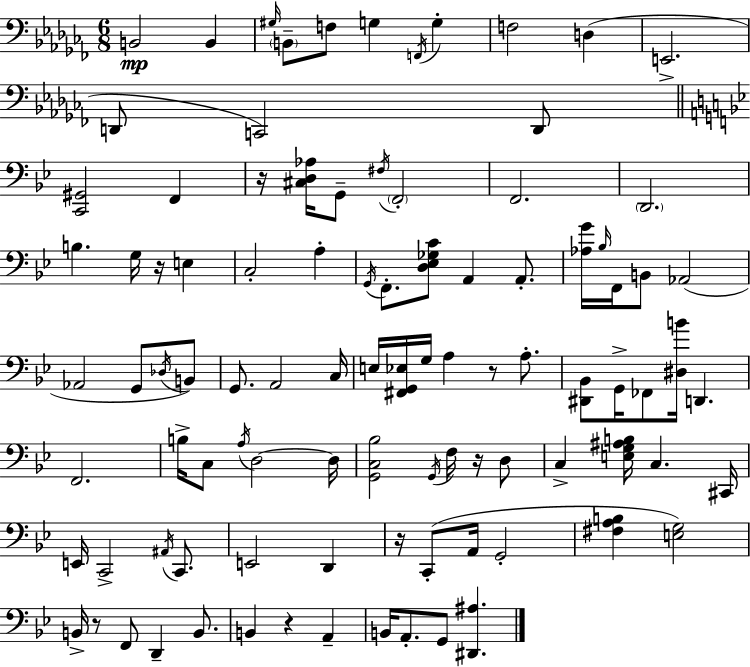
{
  \clef bass
  \numericTimeSignature
  \time 6/8
  \key aes \minor
  b,2\mp b,4 | \grace { gis16 } \parenthesize b,8-- f8 g4 \acciaccatura { f,16 } g4-. | f2 d4( | e,2.-> | \break d,8 c,2) d,8 | \bar "||" \break \key g \minor <c, gis,>2 f,4 | r16 <cis d aes>16 g,8-- \acciaccatura { fis16 } \parenthesize f,2-. | f,2. | \parenthesize d,2. | \break b4. g16 r16 e4 | c2-. a4-. | \acciaccatura { g,16 } f,8.-. <d ees ges c'>8 a,4 a,8.-. | <aes g'>16 \grace { bes16 } f,16 b,8 aes,2( | \break aes,2 g,8 \acciaccatura { des16 }) b,8 | g,8. a,2 c16 | e16 <fis, g, ees>16 g16 a4 r8 a8.-. | <dis, bes,>8 g,16-> fes,8 <dis b'>16 d,4. | \break f,2. | b16-> c8 \acciaccatura { a16 } d2~ d16 | <g, c bes>2 \acciaccatura { g,16 } f16 r16 d8 | c4-> <e g ais b>16 c4. cis,16 | \break e,16 c,2-> \acciaccatura { ais,16 } c,8. | e,2 d,4 | r16 c,8-.( a,16 g,2-. | <fis a b>4 <e g>2) | \break b,16-> r8 f,8 d,4-- b,8. | b,4 r4 a,4-- | b,16 a,8.-. g,8 <dis, ais>4. | \bar "|."
}